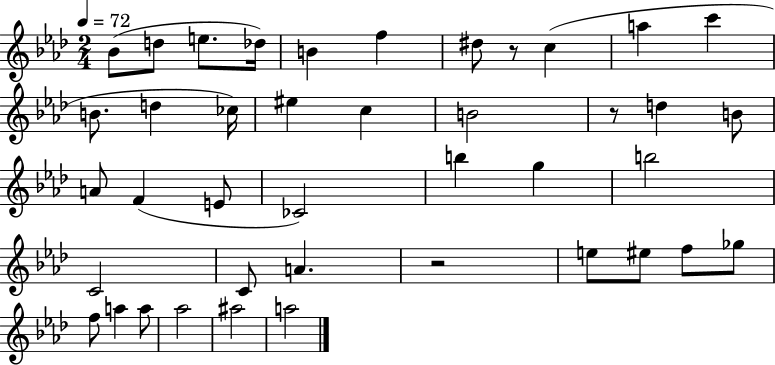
X:1
T:
M:2/4
L:1/8
Q:1/4=72
K:Ab
(B =d =e3/2 _d/2) | =B2 f2 | ^d z (c2 | =a2 c'2 |
=B3/2 =d2 _c/2) | ^e2 c2 | =B4 | z =d2 =B |
=A (F2 =E | _C4) | =b2 g2 | =b4 |
C4 | C =A3 | z4 | =e ^e f _g |
f =a2 =a | a4 | ^a4 | =a4 |]